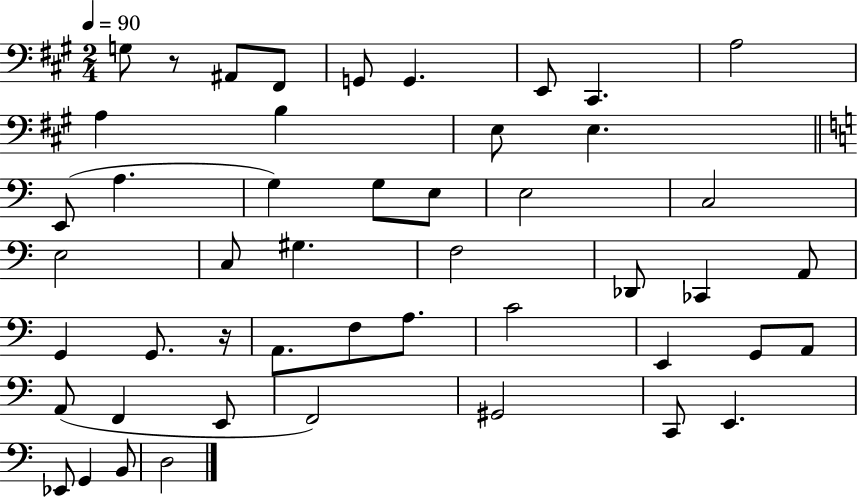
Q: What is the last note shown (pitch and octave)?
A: D3